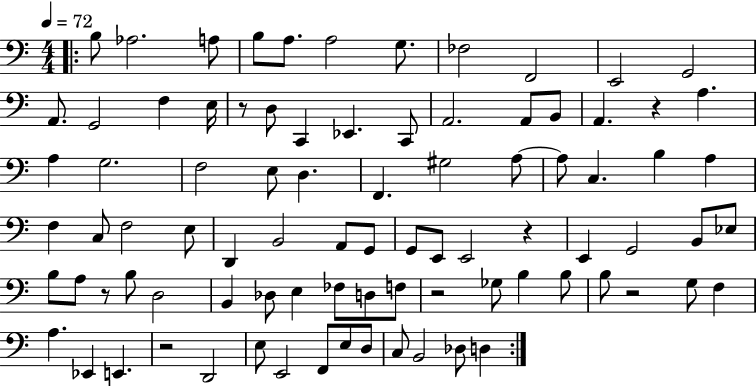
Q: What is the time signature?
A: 4/4